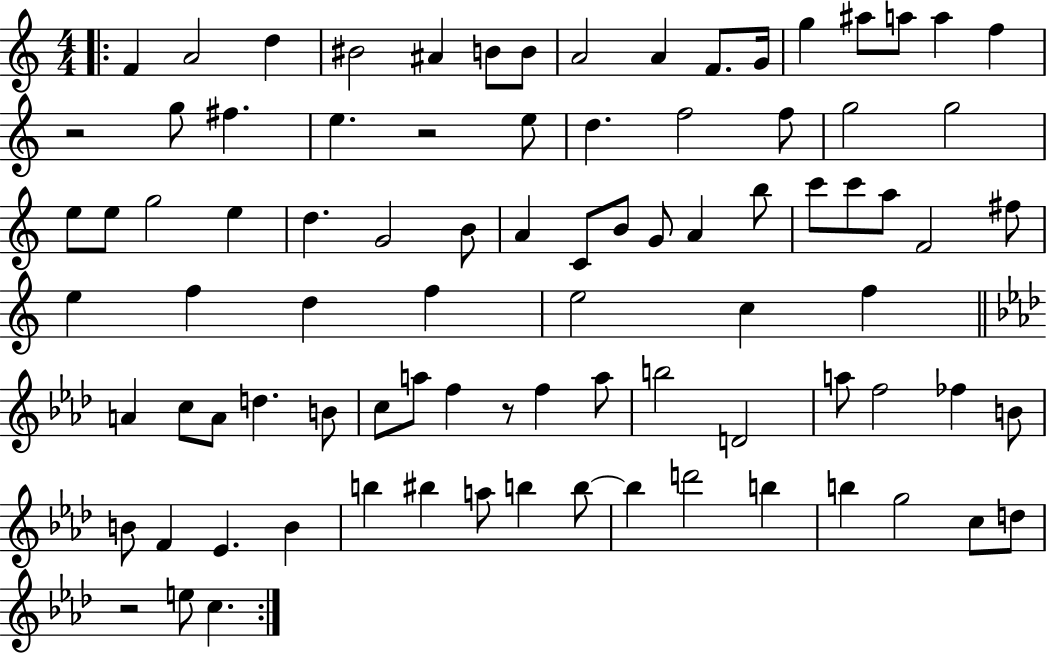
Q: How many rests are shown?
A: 4